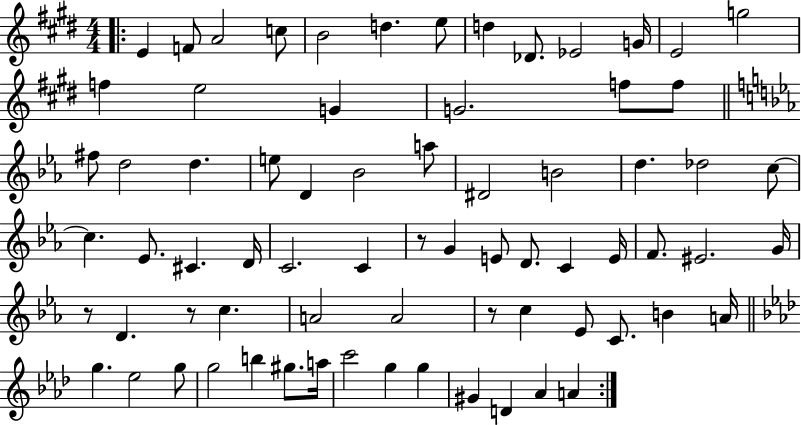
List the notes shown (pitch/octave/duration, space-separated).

E4/q F4/e A4/h C5/e B4/h D5/q. E5/e D5/q Db4/e. Eb4/h G4/s E4/h G5/h F5/q E5/h G4/q G4/h. F5/e F5/e F#5/e D5/h D5/q. E5/e D4/q Bb4/h A5/e D#4/h B4/h D5/q. Db5/h C5/e C5/q. Eb4/e. C#4/q. D4/s C4/h. C4/q R/e G4/q E4/e D4/e. C4/q E4/s F4/e. E#4/h. G4/s R/e D4/q. R/e C5/q. A4/h A4/h R/e C5/q Eb4/e C4/e. B4/q A4/s G5/q. Eb5/h G5/e G5/h B5/q G#5/e. A5/s C6/h G5/q G5/q G#4/q D4/q Ab4/q A4/q